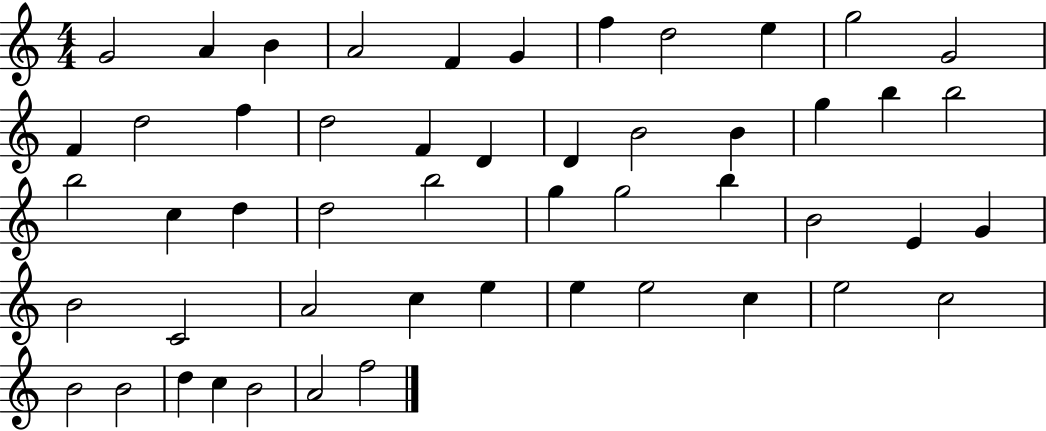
X:1
T:
M:4/4
L:1/8
K:C
G4 A2 B2 | A4 F2 G2 | f2 d4 e2 | g4 G4 |
F2 d4 f2 | d4 F2 D2 | D2 B4 B2 | g2 b2 b4 |
b4 c2 d2 | d4 b4 | g2 g4 b2 | B4 E2 G2 |
B4 C4 | A4 c2 e2 | e2 e4 c2 | e4 c4 |
B4 B4 | d2 c2 B4 | A4 f4 |]